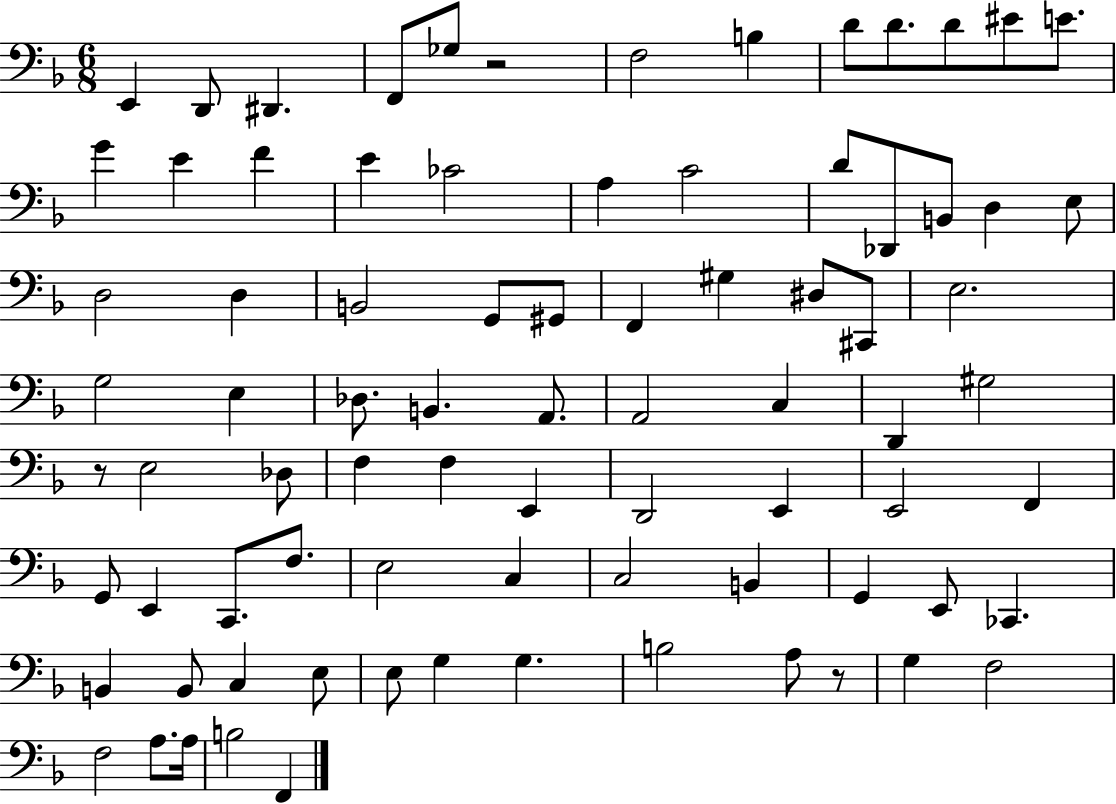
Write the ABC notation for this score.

X:1
T:
M:6/8
L:1/8
K:F clef=bass
E,,2 D,, ^D,,3 | F,, _G, z4 | F,4 =B,2 | D D3/2 D ^E =E3/2 |
G2 E2 F2 | E2 _C4 | A,2 C4 | D _D,, =B,, =D,2 E, |
D,4 D,2 | =B,,4 G,, ^G,, | F,,2 ^G,2 ^D, ^C,, | E,6 |
G,4 E,2 | _D,3/2 =B,,3 A,,3/2 | A,,4 C,2 | D,,2 ^G,4 |
z E,4 _D, | F,2 F,2 E,,2 | D,,4 E,,2 | E,,4 F,,2 |
G,, E,,2 C,,3/2 F,3/2 | E,4 C,2 | C,4 =B,,2 | G,,2 E,, _C,,3 |
=B,,2 =B,, C,2 E, | E, G,2 G,3 | =B,4 A, z | G,2 F,4 |
F,4 A,3/2 A,/2 | =B,4 F,,2 |]